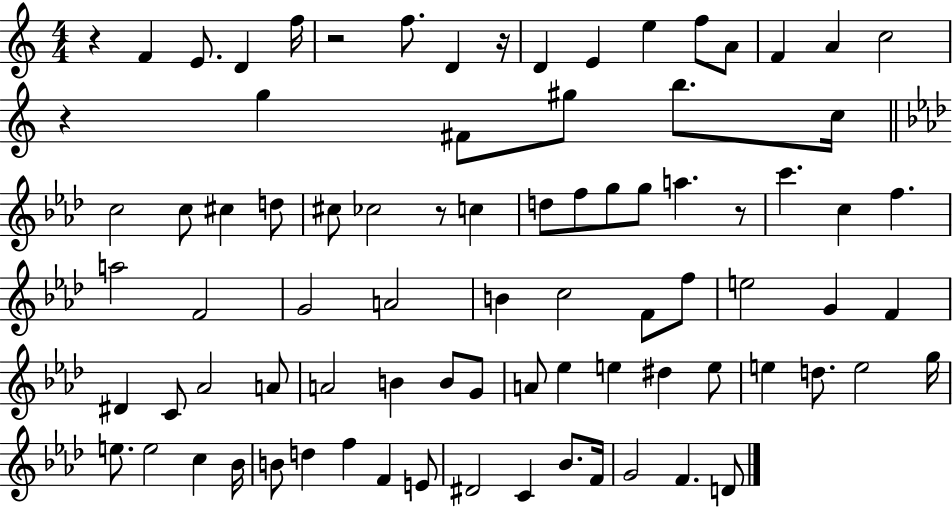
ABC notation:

X:1
T:
M:4/4
L:1/8
K:C
z2 F2 E3/2 D2 f/2 | z4 f3/2 D2 z/2 | D2 E2 e2 f A | F2 A2 c4 |
z2 g2 ^F ^g b3/2 c/2 ||
K:Fm
c4 c ^c2 =d | ^c _c4 z =c2 | =d f g g =a3 z | c'3 c2 f3 |
=a4 F4 | G4 =A4 | =B2 c4 F f | =e4 G2 F2 |
^D2 C A4 =A | =A4 =B2 =B G | =A e2 =e2 ^d2 =e | =e2 =d3/2 =e4 g/2 |
=e3/2 =e4 c2 B/2 | =B =d2 f2 F2 =E | ^D4 C2 B3/2 F/2 | G4 F3 =D |]